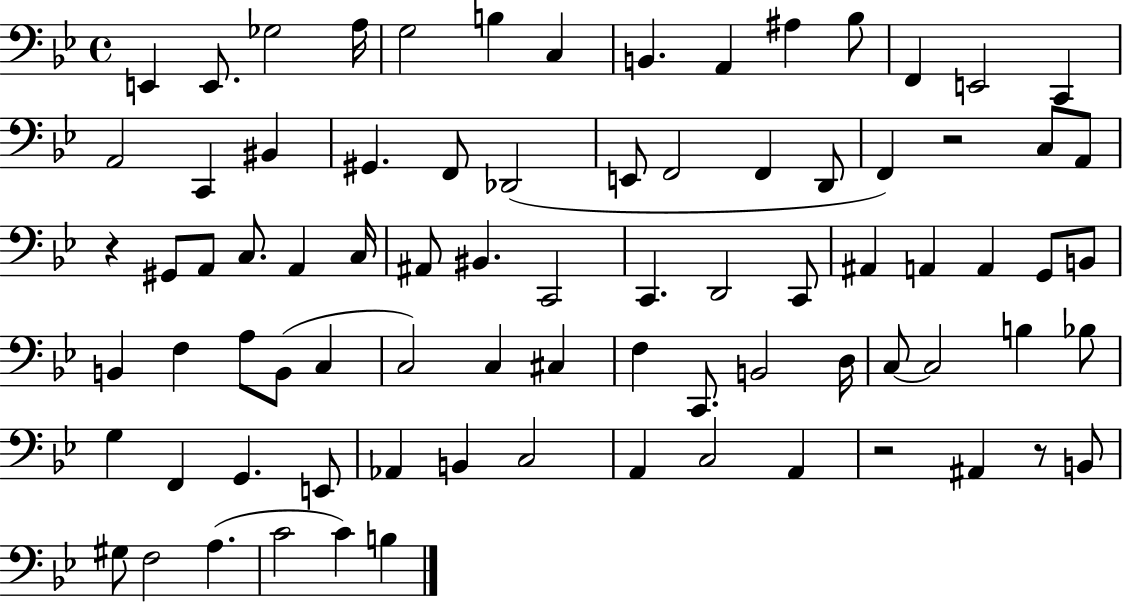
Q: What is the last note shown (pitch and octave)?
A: B3